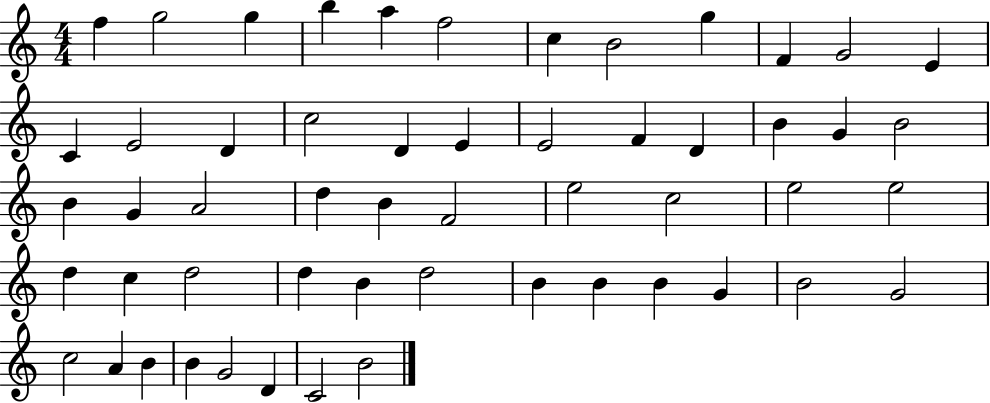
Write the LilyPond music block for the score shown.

{
  \clef treble
  \numericTimeSignature
  \time 4/4
  \key c \major
  f''4 g''2 g''4 | b''4 a''4 f''2 | c''4 b'2 g''4 | f'4 g'2 e'4 | \break c'4 e'2 d'4 | c''2 d'4 e'4 | e'2 f'4 d'4 | b'4 g'4 b'2 | \break b'4 g'4 a'2 | d''4 b'4 f'2 | e''2 c''2 | e''2 e''2 | \break d''4 c''4 d''2 | d''4 b'4 d''2 | b'4 b'4 b'4 g'4 | b'2 g'2 | \break c''2 a'4 b'4 | b'4 g'2 d'4 | c'2 b'2 | \bar "|."
}